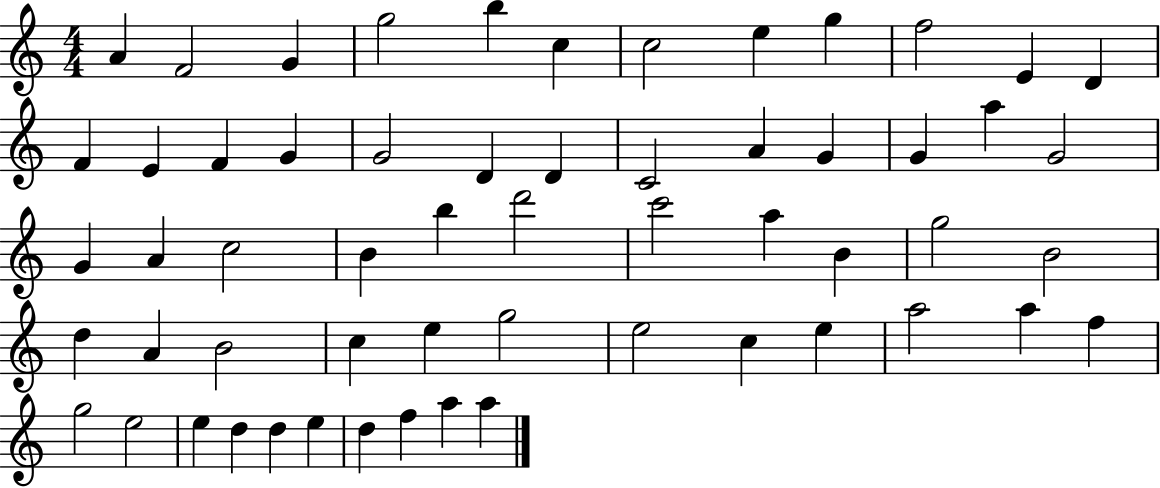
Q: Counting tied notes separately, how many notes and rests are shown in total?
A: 58